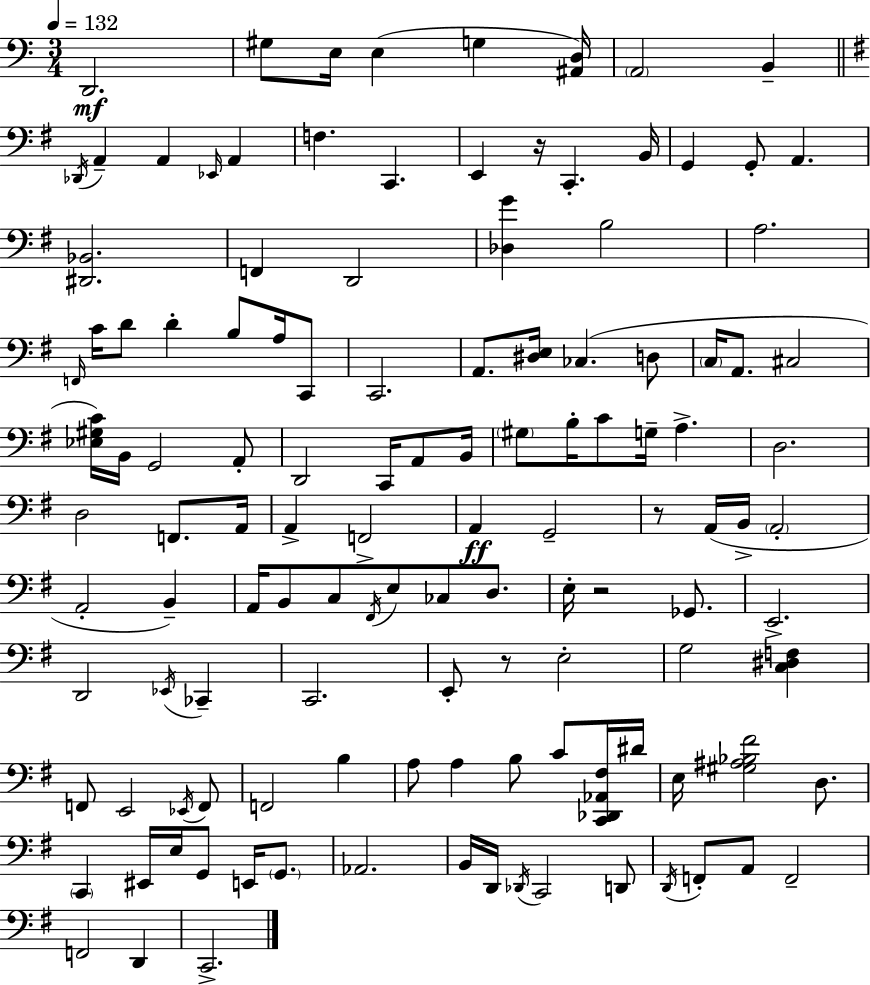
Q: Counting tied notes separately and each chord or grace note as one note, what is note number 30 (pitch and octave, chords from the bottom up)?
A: D4